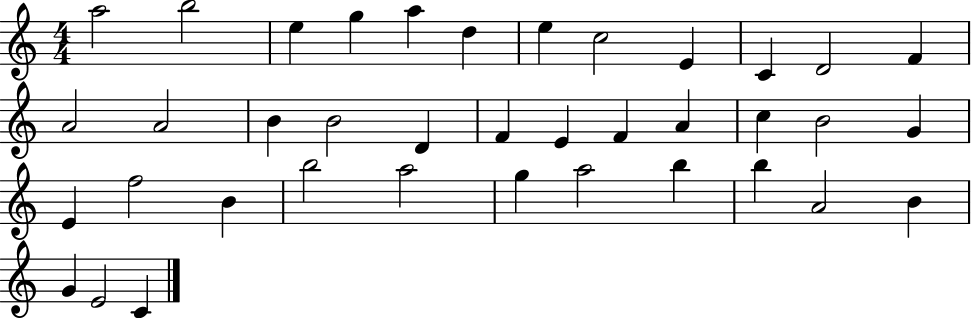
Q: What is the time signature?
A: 4/4